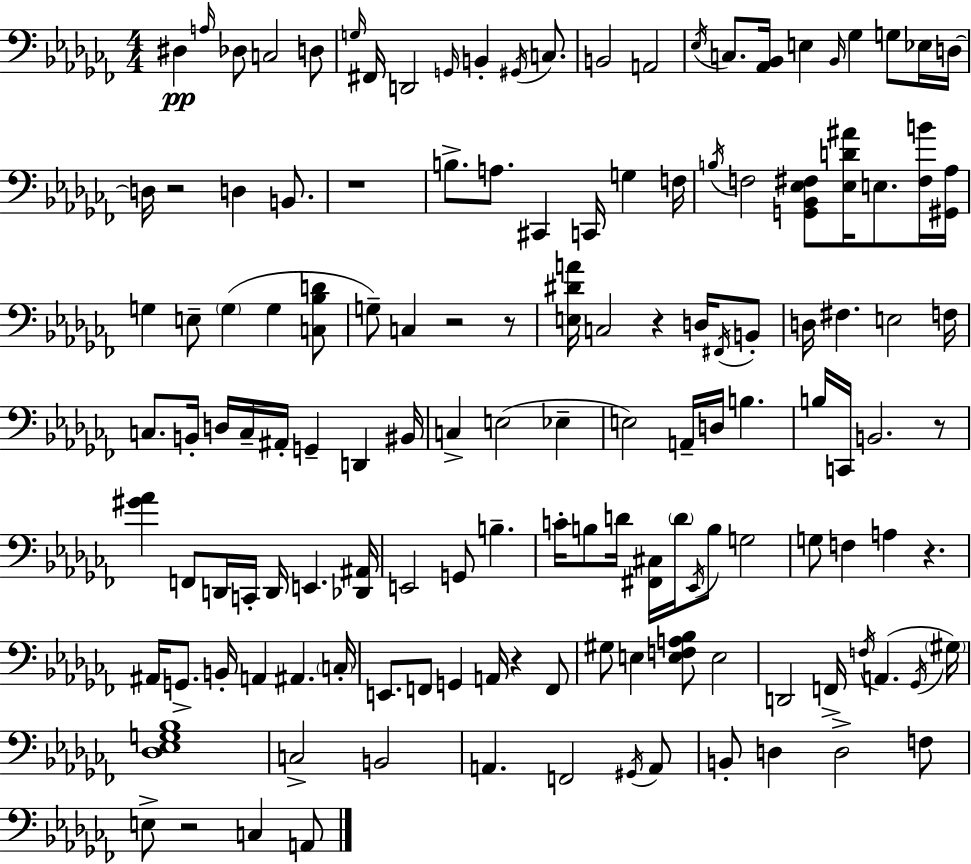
X:1
T:
M:4/4
L:1/8
K:Abm clef=bass
!pp!^D,2 {=A,/2} _D, =C,4 =D, | {=G,/2} ^F,,/2 =D,,4 {=G,,/2} .=B,,2 {/^G,,/2} =C,3/2 | =B,,4 =A,,4 | {/E,/2} =C,3/2 [A,,B,,]/2 =E,2 {B,,/2} G,2 =G, _E,/2 =D,/2- |
=D,/2 z4 =D,2 =B,,3/2 | z8 | !accent!=B,3/2 =A,3/2 ^C,,2 =C,,/2 =G,2 =F,/2 | {/=B,/2} =F,4 [=G,,_B,,E,^F,] [E,=D^A]/2 =E,3/2 [^F,=B]/2 [^G,,_A,]/2 |
=G,2 !tenuto!=E, (=G,2 =G,2 [=C,B,=D] | !tenuto!=G,) =C,2 z4 z | [=E,^D=A]/2 =C,4 z2 =D,/2 {/^F,,/2} .=B,, | =D,/2 ^F,3 =E,4 =F,/2 |
=C,3/2 .=B,,/2 =D,/2 !tenuto!=C,/2 .^A,,/2 !tenuto!=G,,2 =D,,2 ^B,,/2 | !accent!=C,2 (=E,4 !tenuto!_E,2 | =E,4) !tenuto!=A,,/2 =D,/2 =B,3 | =B,/2 =C,,/2 =B,,6 z |
[^GA]2 =F,, =D,,/2 .=C,,/2 =D,,/2 =E,,3 [_D,,^A,,]/2 | =E,,4 =G,, !tenuto!=B,3 | .=C/2 =B, =D/2 [^F,,^C,]/2 =D/2 {/E,,/2} =B, =G,4 | =G, =F,2 =A,2 z3 |
^A,,/2 !accent!=G,,3/2 .=B,,/2 =A,,2 ^A,,3 .=C,/2 | =E,,3/2 =F,, =G,,2 =A,,/2 z2 =F,, | ^G, =E,2 [=E,=F,=A,B,] =E,4 | =D,,4 !accent!=F,,/2 {/=F,/2} (=A,,3 {/G,,/2} ^G,/2) |
[D,E,=G,B,]8 | !accent!=C,4 =B,,4 | =A,,3 =F,,4 {/^G,,/2} =A,, | .=B,, =D,2 !accent!=D,4 =F, |
!accent!=E, z4 =C,2 =A,, |]